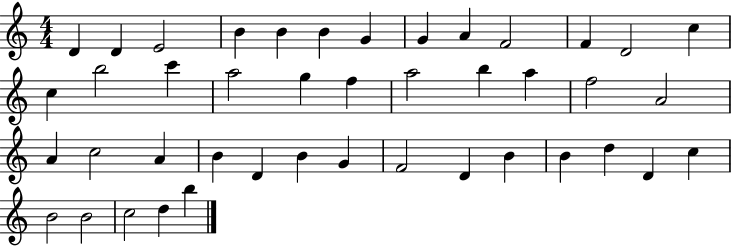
{
  \clef treble
  \numericTimeSignature
  \time 4/4
  \key c \major
  d'4 d'4 e'2 | b'4 b'4 b'4 g'4 | g'4 a'4 f'2 | f'4 d'2 c''4 | \break c''4 b''2 c'''4 | a''2 g''4 f''4 | a''2 b''4 a''4 | f''2 a'2 | \break a'4 c''2 a'4 | b'4 d'4 b'4 g'4 | f'2 d'4 b'4 | b'4 d''4 d'4 c''4 | \break b'2 b'2 | c''2 d''4 b''4 | \bar "|."
}